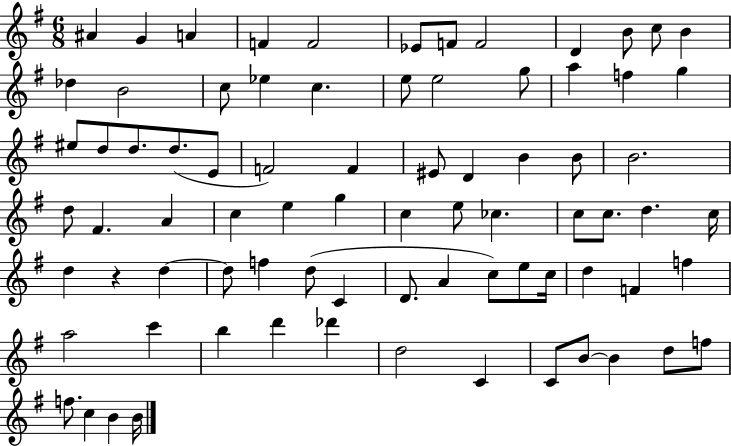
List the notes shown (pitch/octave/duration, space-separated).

A#4/q G4/q A4/q F4/q F4/h Eb4/e F4/e F4/h D4/q B4/e C5/e B4/q Db5/q B4/h C5/e Eb5/q C5/q. E5/e E5/h G5/e A5/q F5/q G5/q E#5/e D5/e D5/e. D5/e. E4/e F4/h F4/q E#4/e D4/q B4/q B4/e B4/h. D5/e F#4/q. A4/q C5/q E5/q G5/q C5/q E5/e Cb5/q. C5/e C5/e. D5/q. C5/s D5/q R/q D5/q D5/e F5/q D5/e C4/q D4/e. A4/q C5/e E5/e C5/s D5/q F4/q F5/q A5/h C6/q B5/q D6/q Db6/q D5/h C4/q C4/e B4/e B4/q D5/e F5/e F5/e. C5/q B4/q B4/s